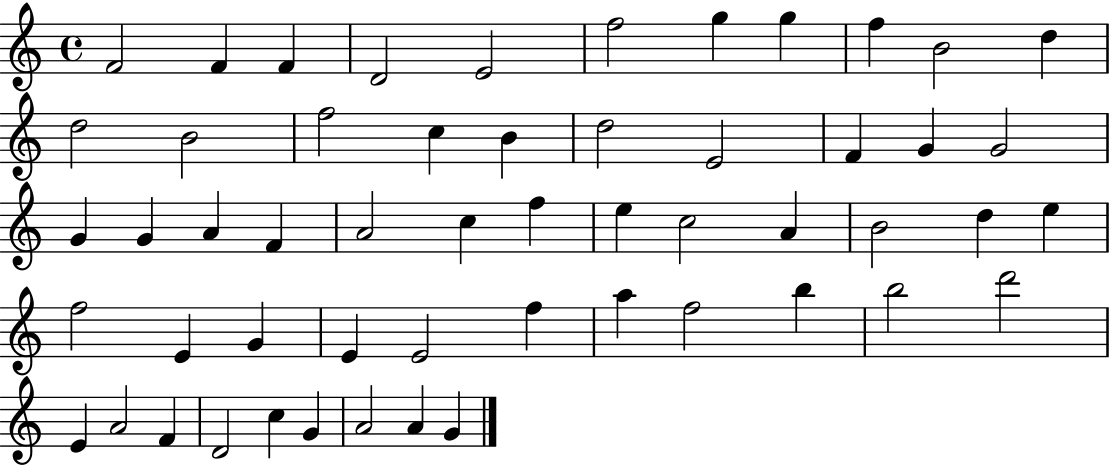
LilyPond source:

{
  \clef treble
  \time 4/4
  \defaultTimeSignature
  \key c \major
  f'2 f'4 f'4 | d'2 e'2 | f''2 g''4 g''4 | f''4 b'2 d''4 | \break d''2 b'2 | f''2 c''4 b'4 | d''2 e'2 | f'4 g'4 g'2 | \break g'4 g'4 a'4 f'4 | a'2 c''4 f''4 | e''4 c''2 a'4 | b'2 d''4 e''4 | \break f''2 e'4 g'4 | e'4 e'2 f''4 | a''4 f''2 b''4 | b''2 d'''2 | \break e'4 a'2 f'4 | d'2 c''4 g'4 | a'2 a'4 g'4 | \bar "|."
}